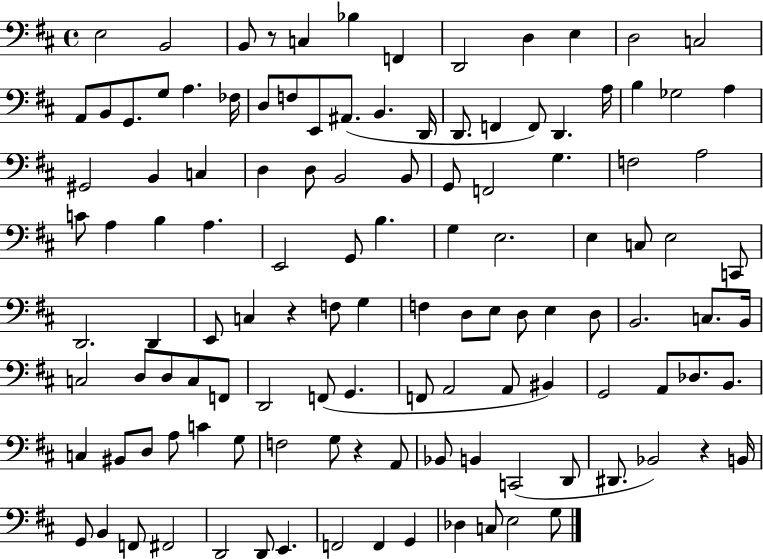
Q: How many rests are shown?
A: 4